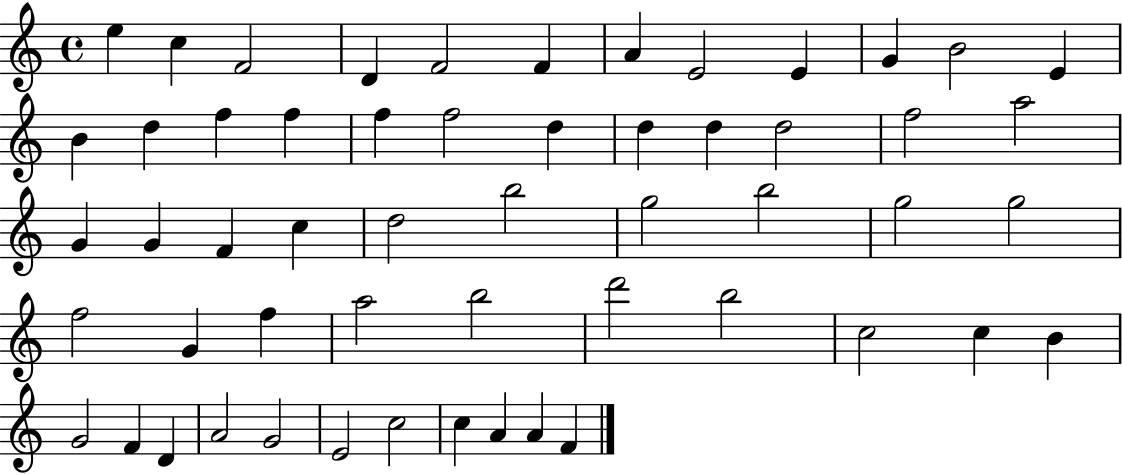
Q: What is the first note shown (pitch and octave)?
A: E5